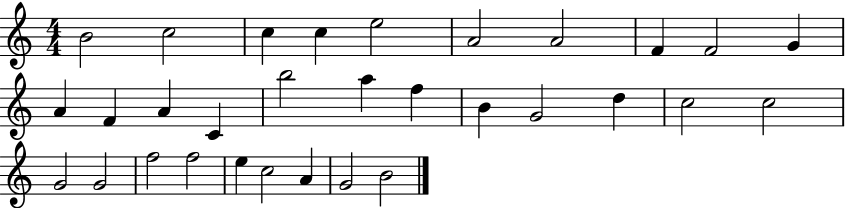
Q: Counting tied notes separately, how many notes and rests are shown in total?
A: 31